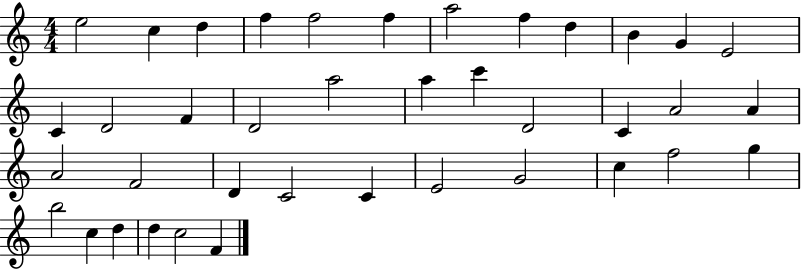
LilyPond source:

{
  \clef treble
  \numericTimeSignature
  \time 4/4
  \key c \major
  e''2 c''4 d''4 | f''4 f''2 f''4 | a''2 f''4 d''4 | b'4 g'4 e'2 | \break c'4 d'2 f'4 | d'2 a''2 | a''4 c'''4 d'2 | c'4 a'2 a'4 | \break a'2 f'2 | d'4 c'2 c'4 | e'2 g'2 | c''4 f''2 g''4 | \break b''2 c''4 d''4 | d''4 c''2 f'4 | \bar "|."
}